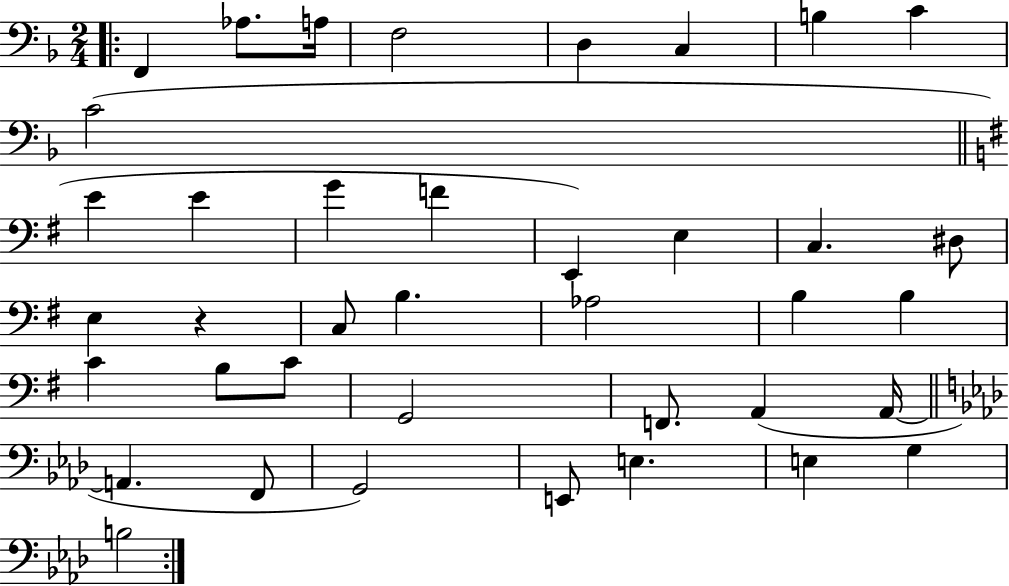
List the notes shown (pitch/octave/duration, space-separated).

F2/q Ab3/e. A3/s F3/h D3/q C3/q B3/q C4/q C4/h E4/q E4/q G4/q F4/q E2/q E3/q C3/q. D#3/e E3/q R/q C3/e B3/q. Ab3/h B3/q B3/q C4/q B3/e C4/e G2/h F2/e. A2/q A2/s A2/q. F2/e G2/h E2/e E3/q. E3/q G3/q B3/h